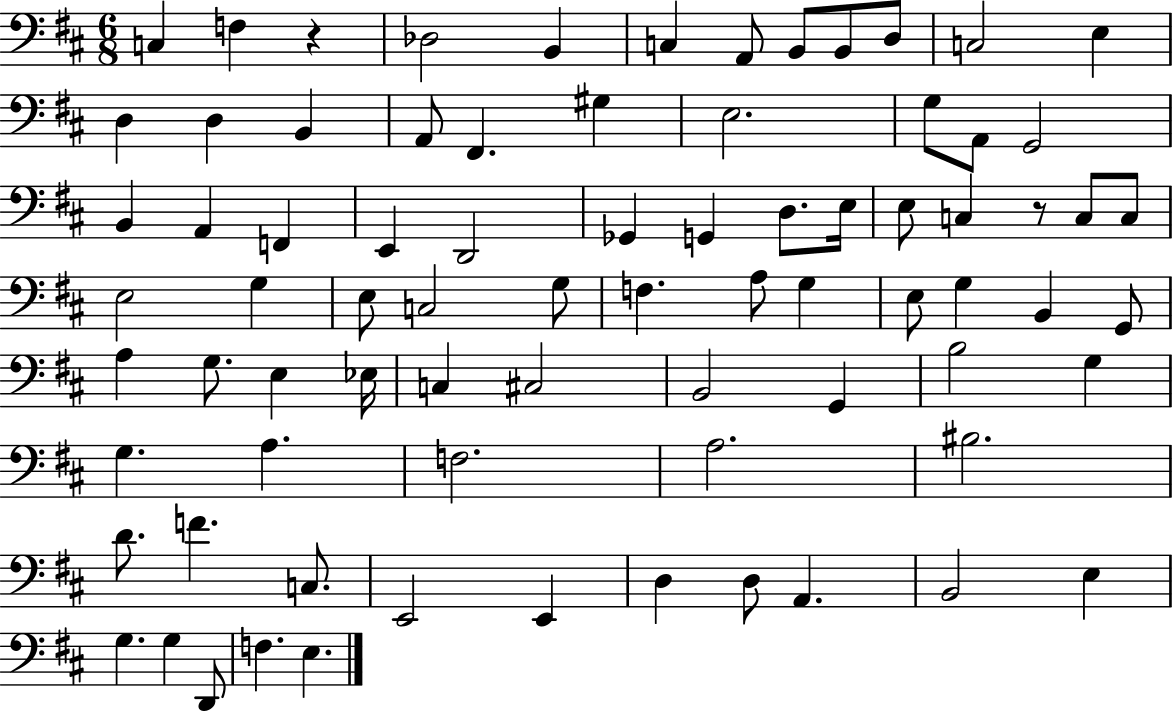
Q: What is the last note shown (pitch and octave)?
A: E3